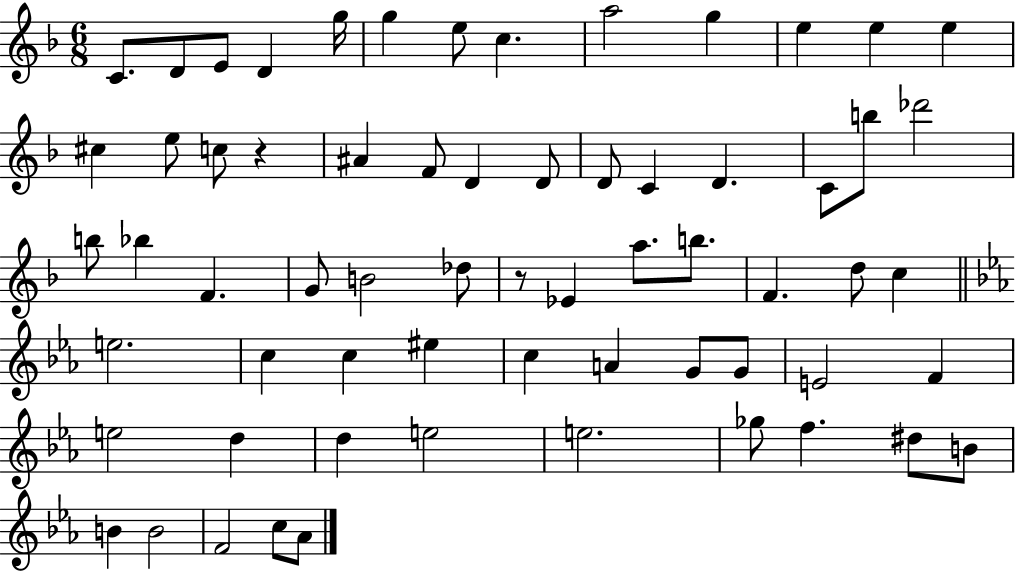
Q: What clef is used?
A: treble